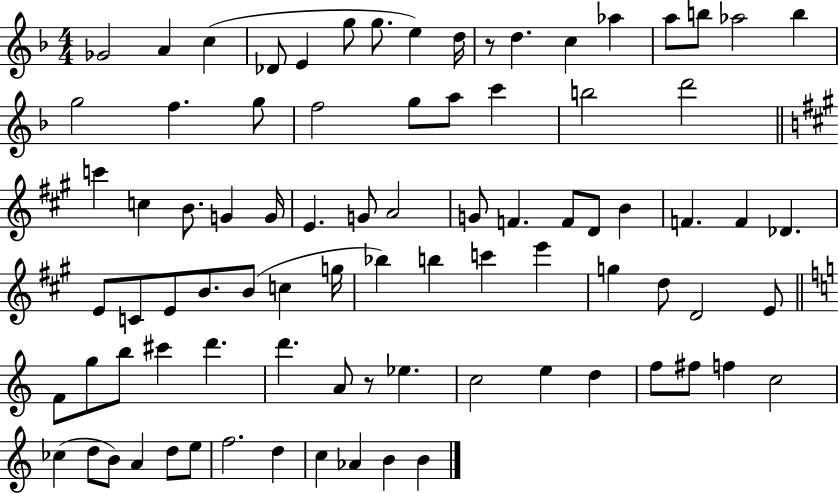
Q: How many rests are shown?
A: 2